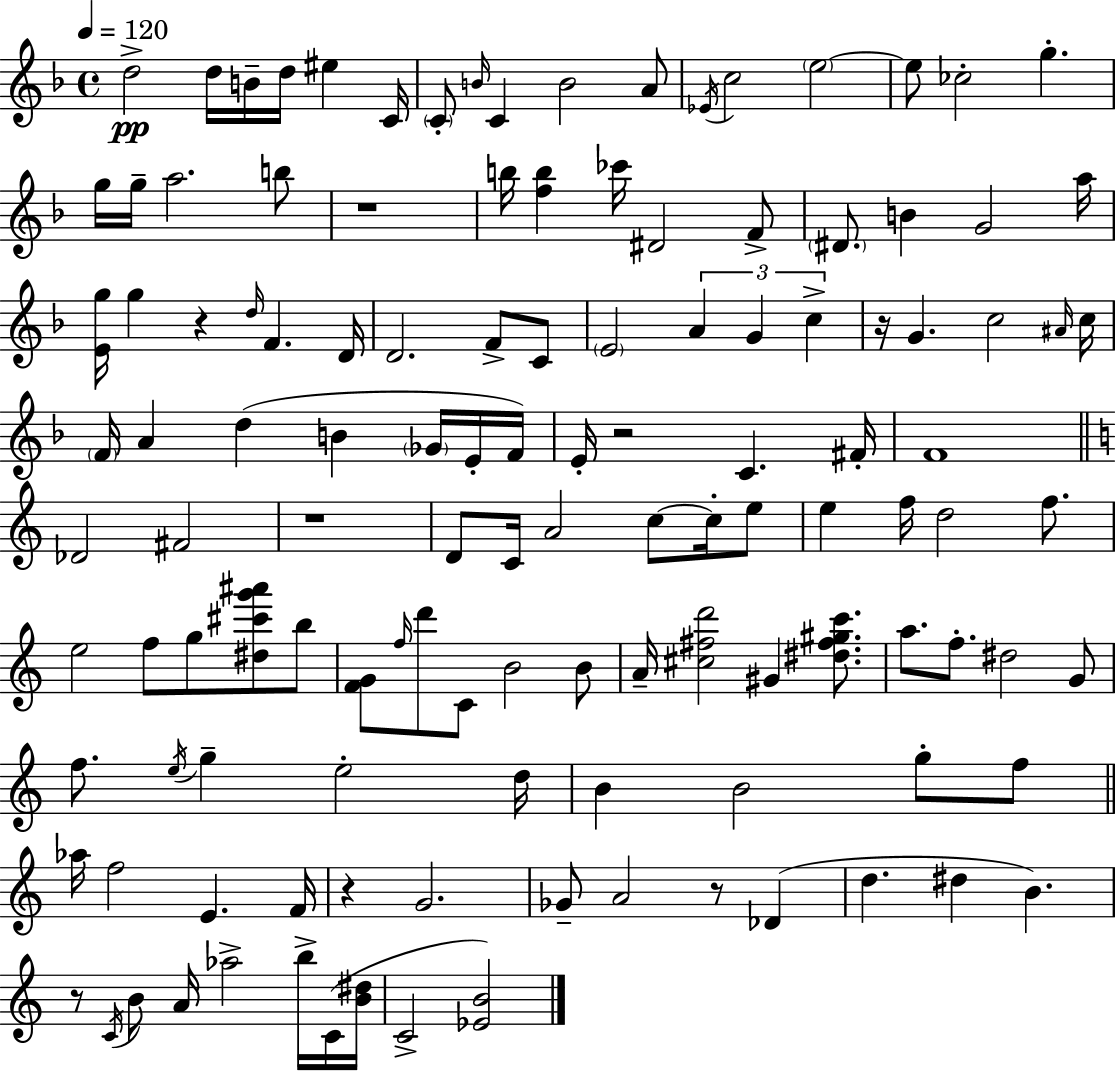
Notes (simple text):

D5/h D5/s B4/s D5/s E#5/q C4/s C4/e {B4/s} C4/q B4/h A4/e {Eb4/s} C5/h E5/h E5/e Cb5/h G5/q. G5/s G5/s A5/h. B5/e R/w B5/s [F5,B5]/q Cb6/s D#4/h F4/e D#4/e. B4/q G4/h A5/s [E4,G5]/s G5/q R/q {D5/s} F4/q. D4/s D4/h. F4/e C4/e E4/h 3(A4/q G4/q C5/q) R/s G4/q. C5/h {A#4/s} C5/s F4/s A4/q D5/q B4/q Gb4/s E4/s F4/s E4/s R/h C4/q. F#4/s F4/w Db4/h F#4/h R/w D4/e C4/s A4/h C5/e C5/s E5/e E5/q F5/s D5/h F5/e. E5/h F5/e G5/e [D#5,C#6,G6,A#6]/e B5/e [F4,G4]/e {F5/s} D6/e C4/e B4/h B4/e A4/s [C#5,F#5,D6]/h G#4/q [D#5,F#5,G#5,C6]/e. A5/e. F5/e. D#5/h G4/e F5/e. {E5/s} G5/q E5/h D5/s B4/q B4/h G5/e F5/e Ab5/s F5/h E4/q. F4/s R/q G4/h. Gb4/e A4/h R/e Db4/q D5/q. D#5/q B4/q. R/e {C4/s} B4/e A4/s Ab5/h B5/s C4/s [B4,D#5]/s C4/h [Eb4,B4]/h